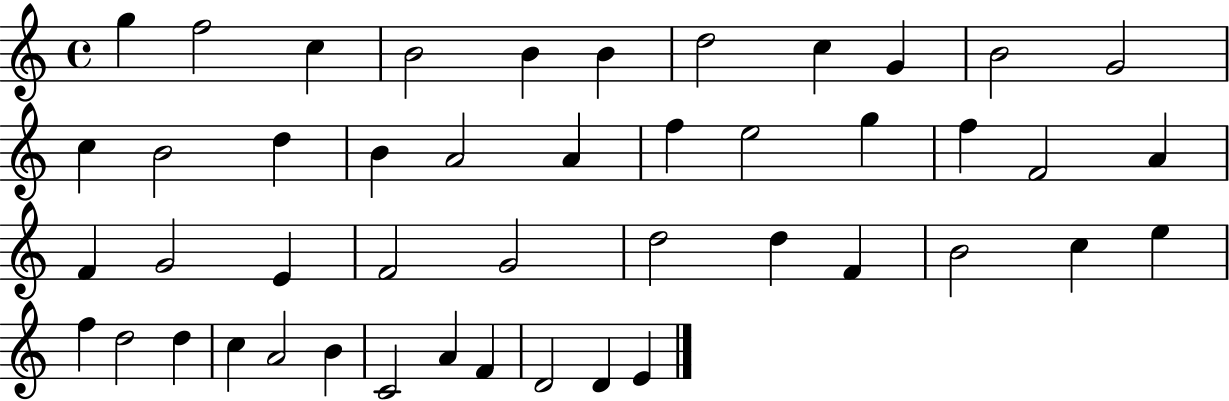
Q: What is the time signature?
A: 4/4